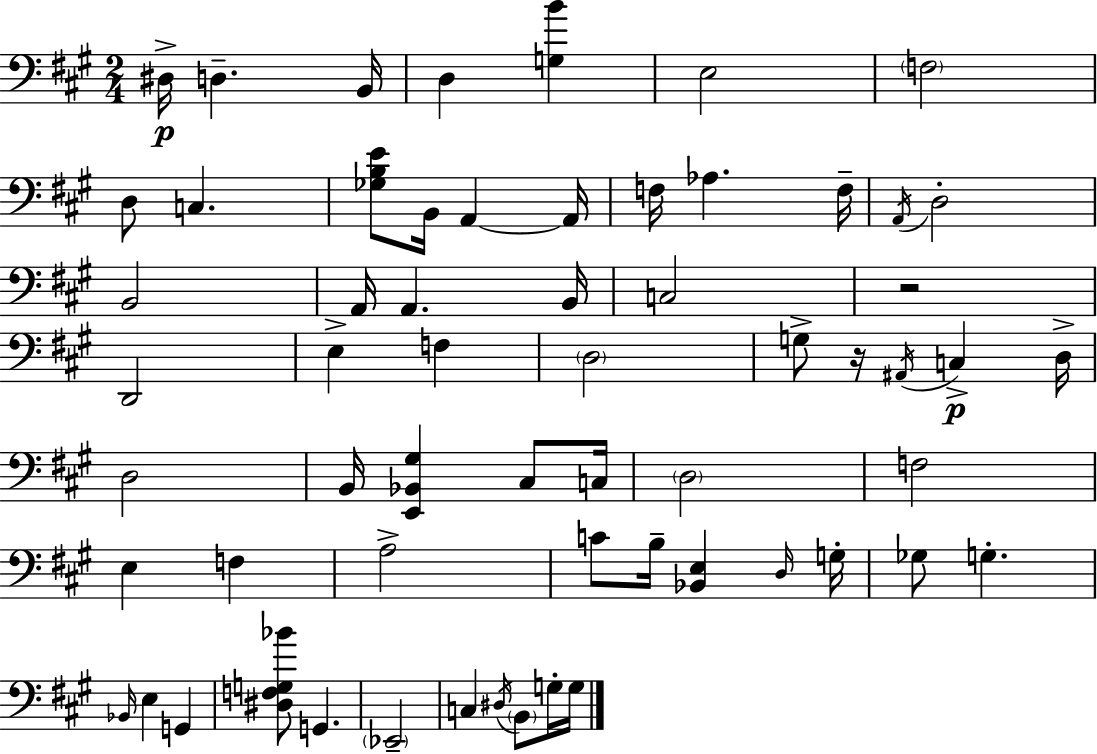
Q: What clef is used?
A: bass